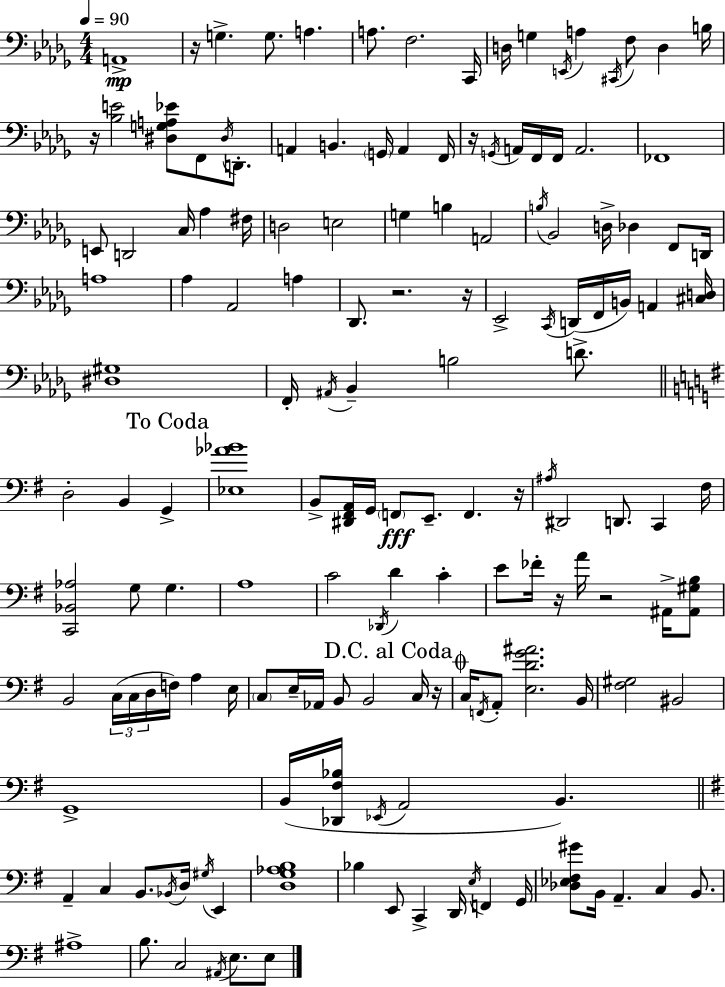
{
  \clef bass
  \numericTimeSignature
  \time 4/4
  \key bes \minor
  \tempo 4 = 90
  a,1->\mp | r16 g4.-> g8. a4. | a8. f2. c,16 | d16 g4 \acciaccatura { e,16 } a4 \acciaccatura { cis,16 } f8 d4 b16 | \break r16 <bes e'>2 <dis g a ees'>8 f,8 \acciaccatura { dis16 } d,8.-. | a,4 b,4. \parenthesize g,16 a,4 f,16 | r16 \acciaccatura { g,16 } a,16 f,16 f,16 a,2. | fes,1 | \break e,8 d,2 c16 aes4 fis16 | d2 e2 | g4 b4 a,2 | \acciaccatura { b16 } bes,2 d16-> des4 f,8 d,16 | \break a1 | aes4 aes,2 a4 | des,8. r2. r16 | ees,2-> \acciaccatura { c,16 }( d,16 f,16 b,16) a,4 <cis d>16 | \break <dis gis>1 | f,16-. \acciaccatura { ais,16 } bes,4-- b2 d'8.-> | \bar "||" \break \key g \major d2-. b,4 g,4-> | \once \override Score.RehearsalMark.break-visibility = #begin-of-line-invisible \once \override Score.RehearsalMark.self-alignment-X = #RIGHT \mark "To Coda" <ees aes' bes'>1 | b,8-> <dis, fis, a,>16 g,16 \parenthesize f,8\fff e,8.-- f,4. r16 | \acciaccatura { ais16 } dis,2 d,8. c,4 fis16 | \break <c, bes, aes>2 g8 g4. | a1 | c'2 \acciaccatura { des,16 } d'4 c'4-. | e'8 fes'16-. r16 a'16 r2 ais,16-> <ais, gis b>8 | \break b,2 \tuplet 3/2 { c16( c16 d16 } f16) a4 e16 | \parenthesize c8 e16-- aes,16 b,8 b,2 c16 r16 | \once \override Score.RehearsalMark.break-visibility = #begin-of-line-invisible \once \override Score.RehearsalMark.self-alignment-X = #RIGHT \mark "D.C. al Coda" <>^\markup { \musicglyph "scripts.coda" } c16 \acciaccatura { f,16 } a,8-. <e d' g' ais'>2. b,16 | <fis gis>2 bis,2 | \break g,1-> | b,16( <des, fis bes>16 \acciaccatura { ees,16 } a,2 b,4.) | \bar "||" \break \key g \major a,4-- c4 b,8. \acciaccatura { bes,16 } d16 \acciaccatura { gis16 } e,4 | <d g aes b>1 | bes4 e,8 c,4-> d,16 \acciaccatura { e16 } f,4 g,16 | <des ees fis gis'>8 b,16 a,4.-- c4 b,8. | \break ais1-> | b8. c2 \acciaccatura { ais,16 } e8. e8 | \bar "|."
}